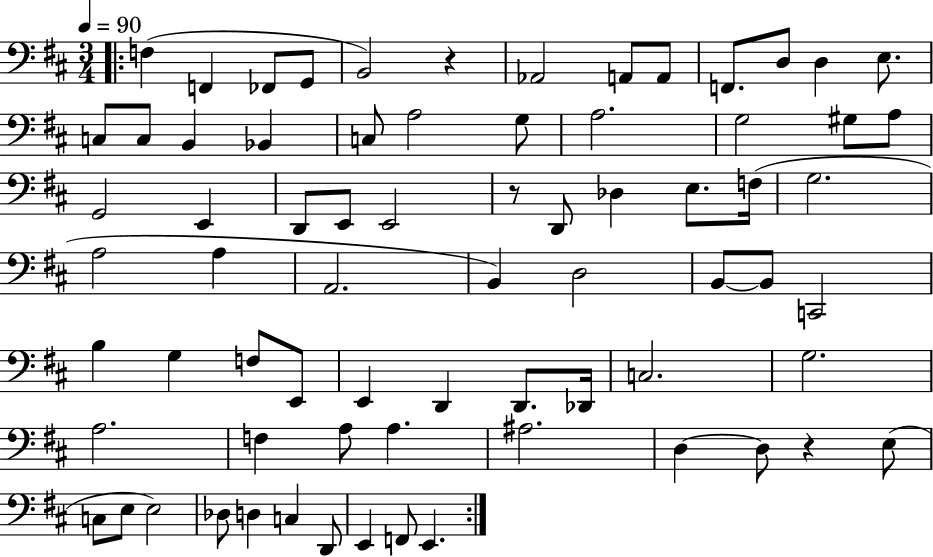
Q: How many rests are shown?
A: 3